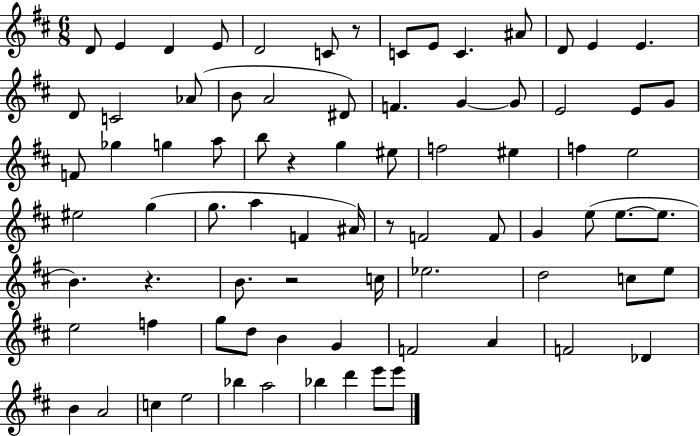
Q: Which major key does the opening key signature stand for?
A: D major